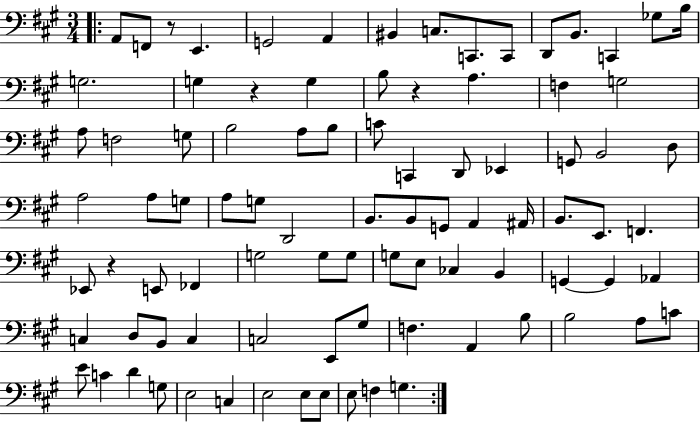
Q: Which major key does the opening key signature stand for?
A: A major